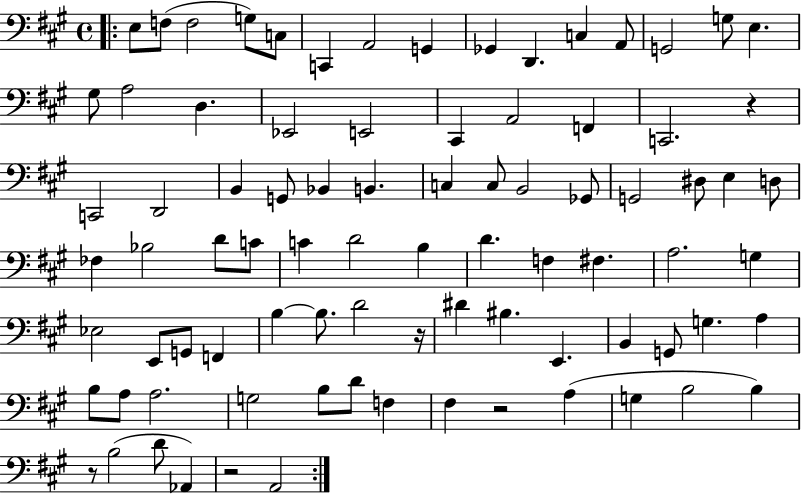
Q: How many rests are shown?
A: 5